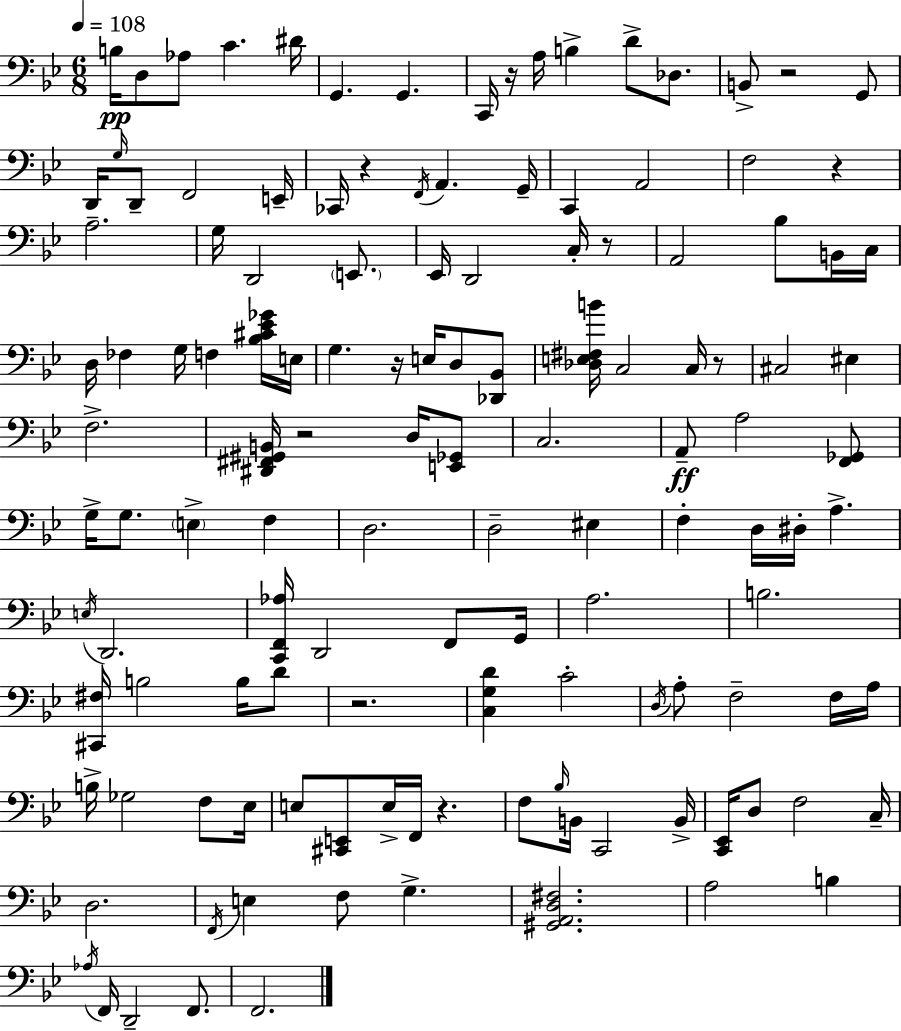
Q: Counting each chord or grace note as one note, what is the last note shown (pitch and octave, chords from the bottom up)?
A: F2